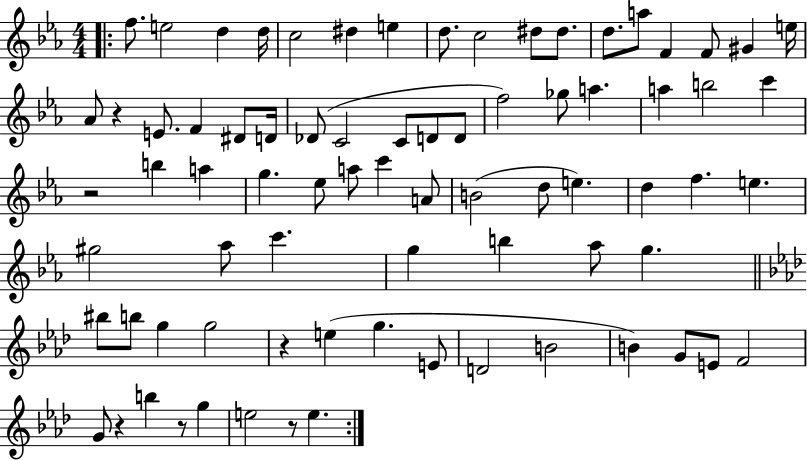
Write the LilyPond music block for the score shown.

{
  \clef treble
  \numericTimeSignature
  \time 4/4
  \key ees \major
  \repeat volta 2 { \bar ".|:" f''8. e''2 d''4 d''16 | c''2 dis''4 e''4 | d''8. c''2 dis''8 dis''8. | d''8. a''8 f'4 f'8 gis'4 e''16 | \break aes'8 r4 e'8. f'4 dis'8 d'16 | des'8( c'2 c'8 d'8 d'8 | f''2) ges''8 a''4. | a''4 b''2 c'''4 | \break r2 b''4 a''4 | g''4. ees''8 a''8 c'''4 a'8 | b'2( d''8 e''4.) | d''4 f''4. e''4. | \break gis''2 aes''8 c'''4. | g''4 b''4 aes''8 g''4. | \bar "||" \break \key f \minor bis''8 b''8 g''4 g''2 | r4 e''4( g''4. e'8 | d'2 b'2 | b'4) g'8 e'8 f'2 | \break g'8 r4 b''4 r8 g''4 | e''2 r8 e''4. | }
}